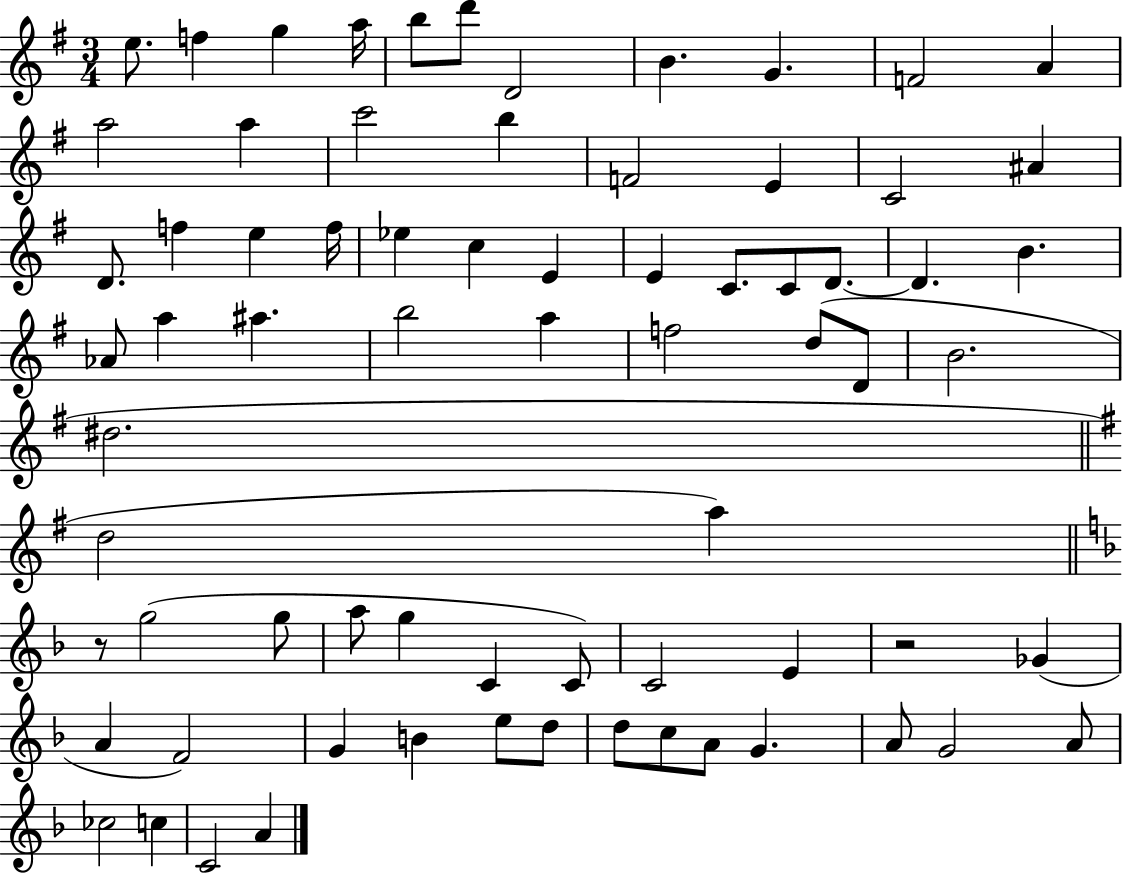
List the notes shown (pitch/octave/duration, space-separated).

E5/e. F5/q G5/q A5/s B5/e D6/e D4/h B4/q. G4/q. F4/h A4/q A5/h A5/q C6/h B5/q F4/h E4/q C4/h A#4/q D4/e. F5/q E5/q F5/s Eb5/q C5/q E4/q E4/q C4/e. C4/e D4/e. D4/q. B4/q. Ab4/e A5/q A#5/q. B5/h A5/q F5/h D5/e D4/e B4/h. D#5/h. D5/h A5/q R/e G5/h G5/e A5/e G5/q C4/q C4/e C4/h E4/q R/h Gb4/q A4/q F4/h G4/q B4/q E5/e D5/e D5/e C5/e A4/e G4/q. A4/e G4/h A4/e Cb5/h C5/q C4/h A4/q